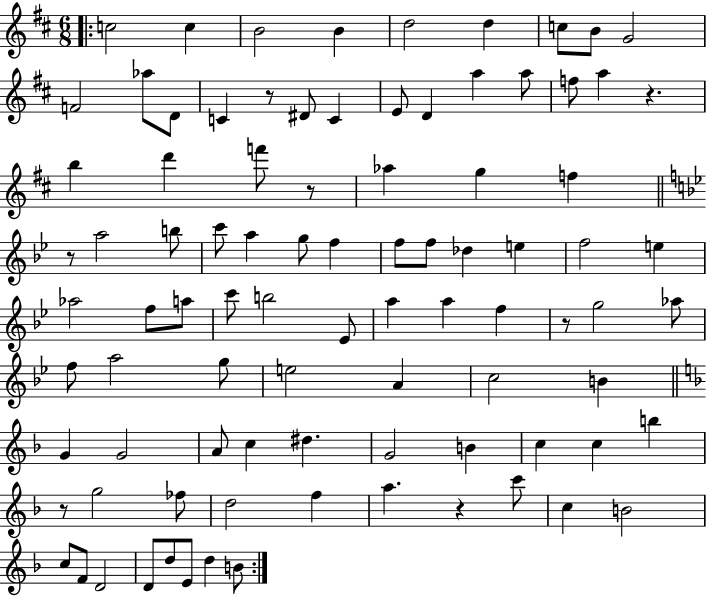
X:1
T:
M:6/8
L:1/8
K:D
|: =c4 =c2 | B4 B2 | d4 d2 | =c B G4 |
=F4 _a D | =C2 z ^D =C2 | E D2 a2 a | =f a2 z3 |
b2 d'2 =f' z | _a2 g2 =f2 ||
K:Bb
z a4 =b | c' a2 g f2 | f f _d2 =e2 | f4 =e2 |
_a4 f =a | c' =b4 E | a2 a2 f2 | z g4 _a |
f a4 g | =e4 A2 | c4 =B2 ||
K:Dm
G2 G4 | A c2 ^d3 | G4 =B2 | c2 c2 =b2 |
z g4 _f | d4 f2 | a3 z2 c' | c2 =B4 |
c F D4 | D d E d2 =B :|